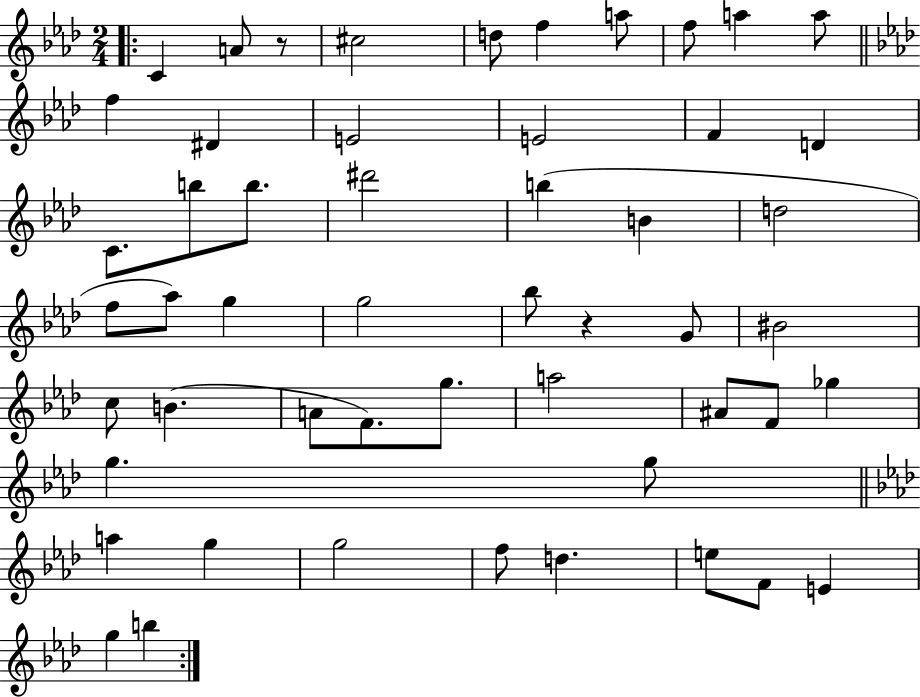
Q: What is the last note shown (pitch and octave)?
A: B5